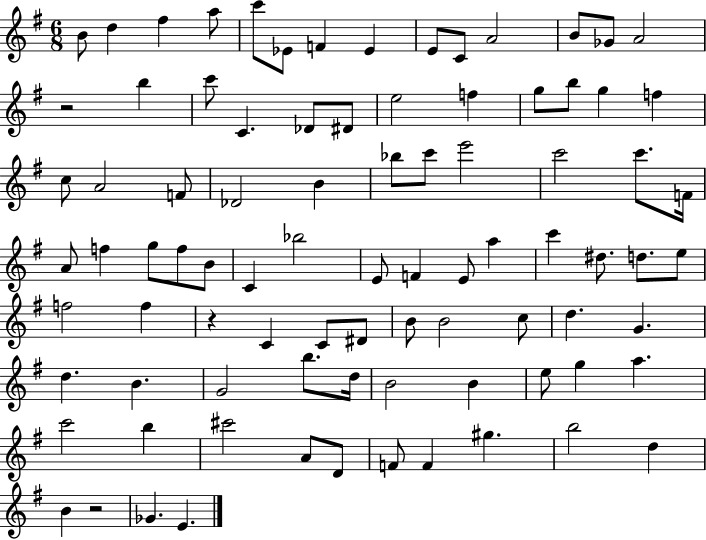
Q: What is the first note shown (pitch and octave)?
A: B4